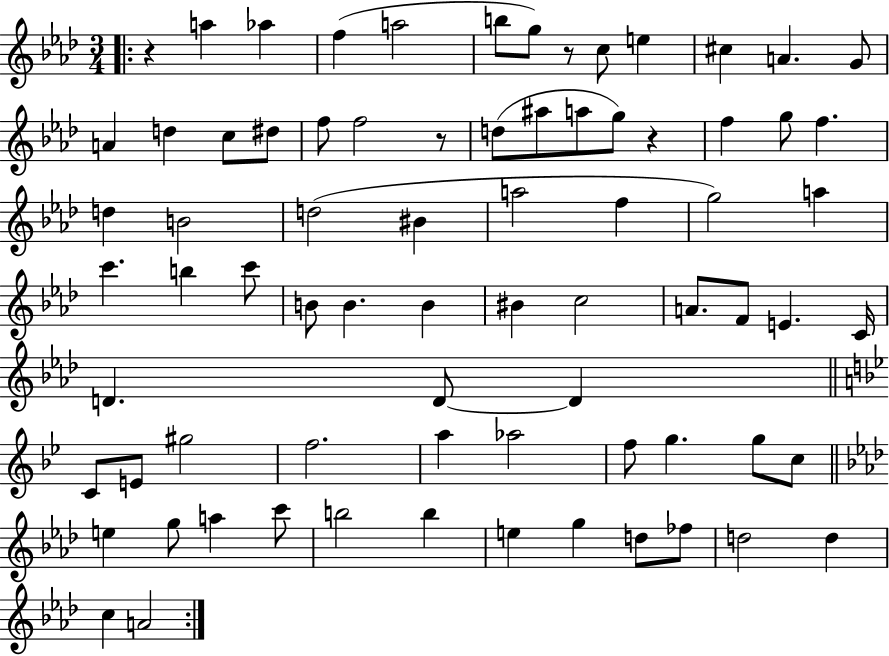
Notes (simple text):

R/q A5/q Ab5/q F5/q A5/h B5/e G5/e R/e C5/e E5/q C#5/q A4/q. G4/e A4/q D5/q C5/e D#5/e F5/e F5/h R/e D5/e A#5/e A5/e G5/e R/q F5/q G5/e F5/q. D5/q B4/h D5/h B#4/q A5/h F5/q G5/h A5/q C6/q. B5/q C6/e B4/e B4/q. B4/q B#4/q C5/h A4/e. F4/e E4/q. C4/s D4/q. D4/e D4/q C4/e E4/e G#5/h F5/h. A5/q Ab5/h F5/e G5/q. G5/e C5/e E5/q G5/e A5/q C6/e B5/h B5/q E5/q G5/q D5/e Fb5/e D5/h D5/q C5/q A4/h